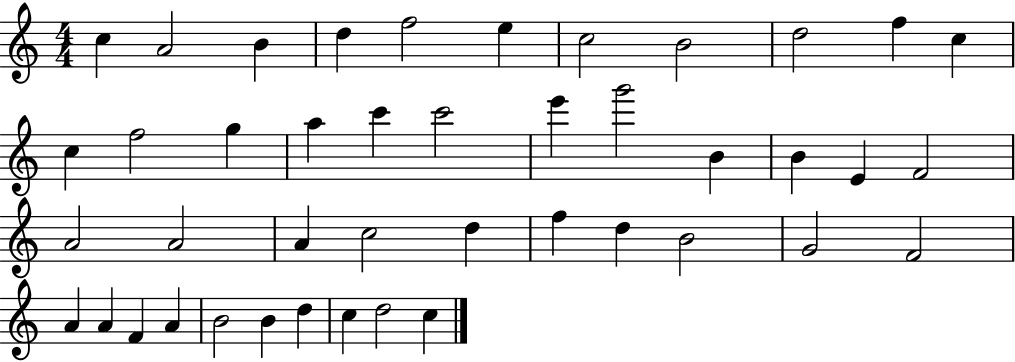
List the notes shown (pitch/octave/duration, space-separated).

C5/q A4/h B4/q D5/q F5/h E5/q C5/h B4/h D5/h F5/q C5/q C5/q F5/h G5/q A5/q C6/q C6/h E6/q G6/h B4/q B4/q E4/q F4/h A4/h A4/h A4/q C5/h D5/q F5/q D5/q B4/h G4/h F4/h A4/q A4/q F4/q A4/q B4/h B4/q D5/q C5/q D5/h C5/q